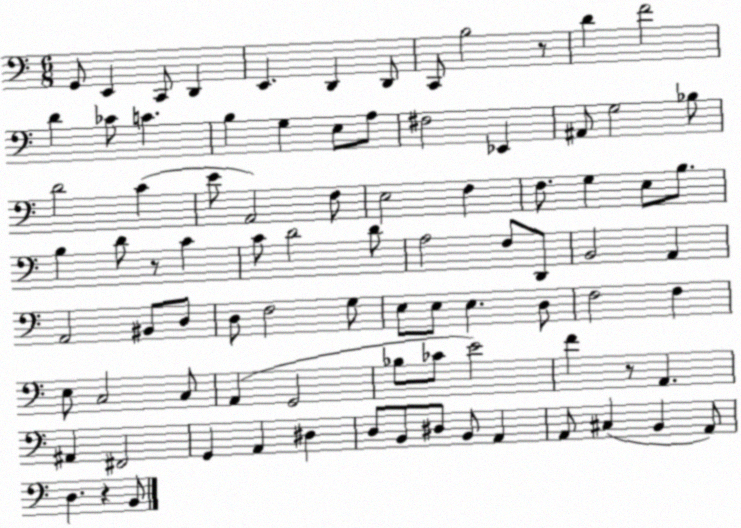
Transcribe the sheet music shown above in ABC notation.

X:1
T:
M:6/8
L:1/8
K:C clef=bass
G,, E,,2 C,, D,,2 | E,,3 D,,2 D,, | C,, B,4 z | D2 F4 |
D2 _C =C3 | B,2 G,2 E, A, | ^F,4 _E,,2 | ^A,, G,4 _B, |
D4 (C2 | E A,,4) F, | E,4 F,2 | F,3/2 G,2 E, B,3/2 |
B,2 D z C2 | C D4 D | A,4 F, D,, | B,,4 A,,2 |
A,,4 ^B,, D, | D, F,4 G, | E, E, E,3 D, | F,4 F,2 |
E, C,4 C, | (A,,2 G,,4 | _B, _C E4) | F2 z A,,3 |
^A,,2 ^F,,4 | G,,2 A,,2 ^D,2 | D, B,, ^D, B,, A,,2 | A,, (^C,2 B,,2 A,,) |
D,3 z2 B,, |]